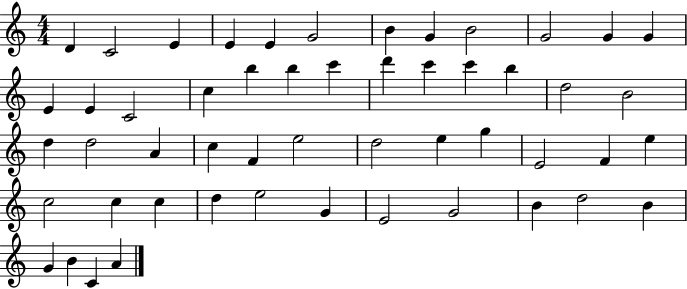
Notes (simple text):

D4/q C4/h E4/q E4/q E4/q G4/h B4/q G4/q B4/h G4/h G4/q G4/q E4/q E4/q C4/h C5/q B5/q B5/q C6/q D6/q C6/q C6/q B5/q D5/h B4/h D5/q D5/h A4/q C5/q F4/q E5/h D5/h E5/q G5/q E4/h F4/q E5/q C5/h C5/q C5/q D5/q E5/h G4/q E4/h G4/h B4/q D5/h B4/q G4/q B4/q C4/q A4/q